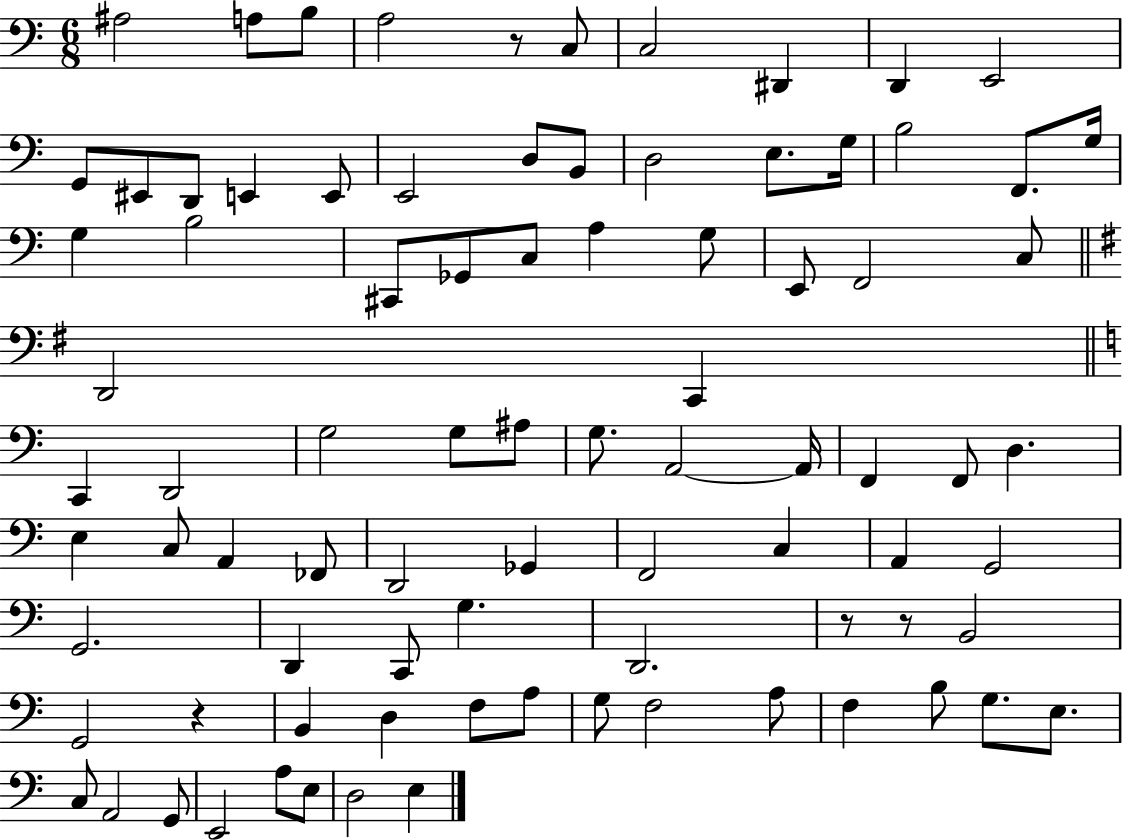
A#3/h A3/e B3/e A3/h R/e C3/e C3/h D#2/q D2/q E2/h G2/e E#2/e D2/e E2/q E2/e E2/h D3/e B2/e D3/h E3/e. G3/s B3/h F2/e. G3/s G3/q B3/h C#2/e Gb2/e C3/e A3/q G3/e E2/e F2/h C3/e D2/h C2/q C2/q D2/h G3/h G3/e A#3/e G3/e. A2/h A2/s F2/q F2/e D3/q. E3/q C3/e A2/q Fb2/e D2/h Gb2/q F2/h C3/q A2/q G2/h G2/h. D2/q C2/e G3/q. D2/h. R/e R/e B2/h G2/h R/q B2/q D3/q F3/e A3/e G3/e F3/h A3/e F3/q B3/e G3/e. E3/e. C3/e A2/h G2/e E2/h A3/e E3/e D3/h E3/q